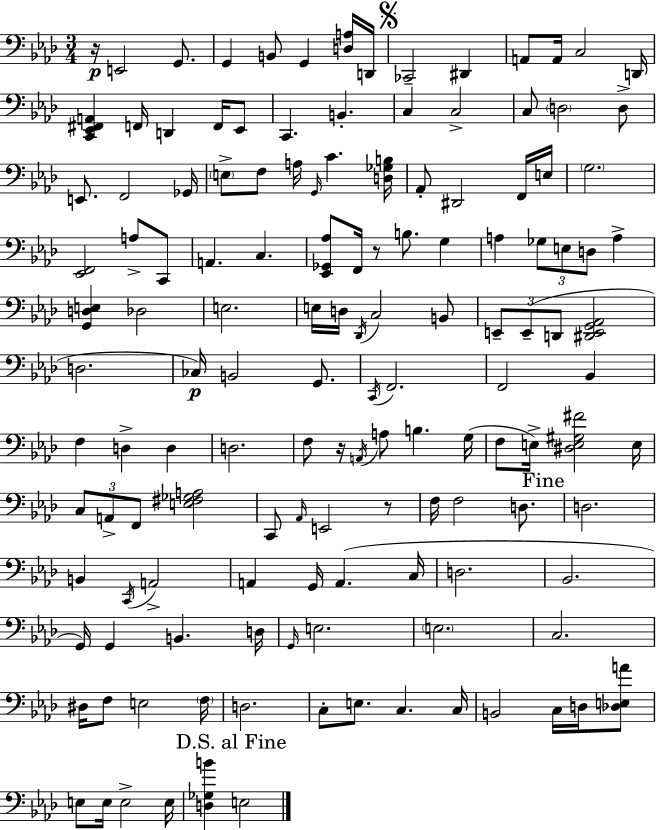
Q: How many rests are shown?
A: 4